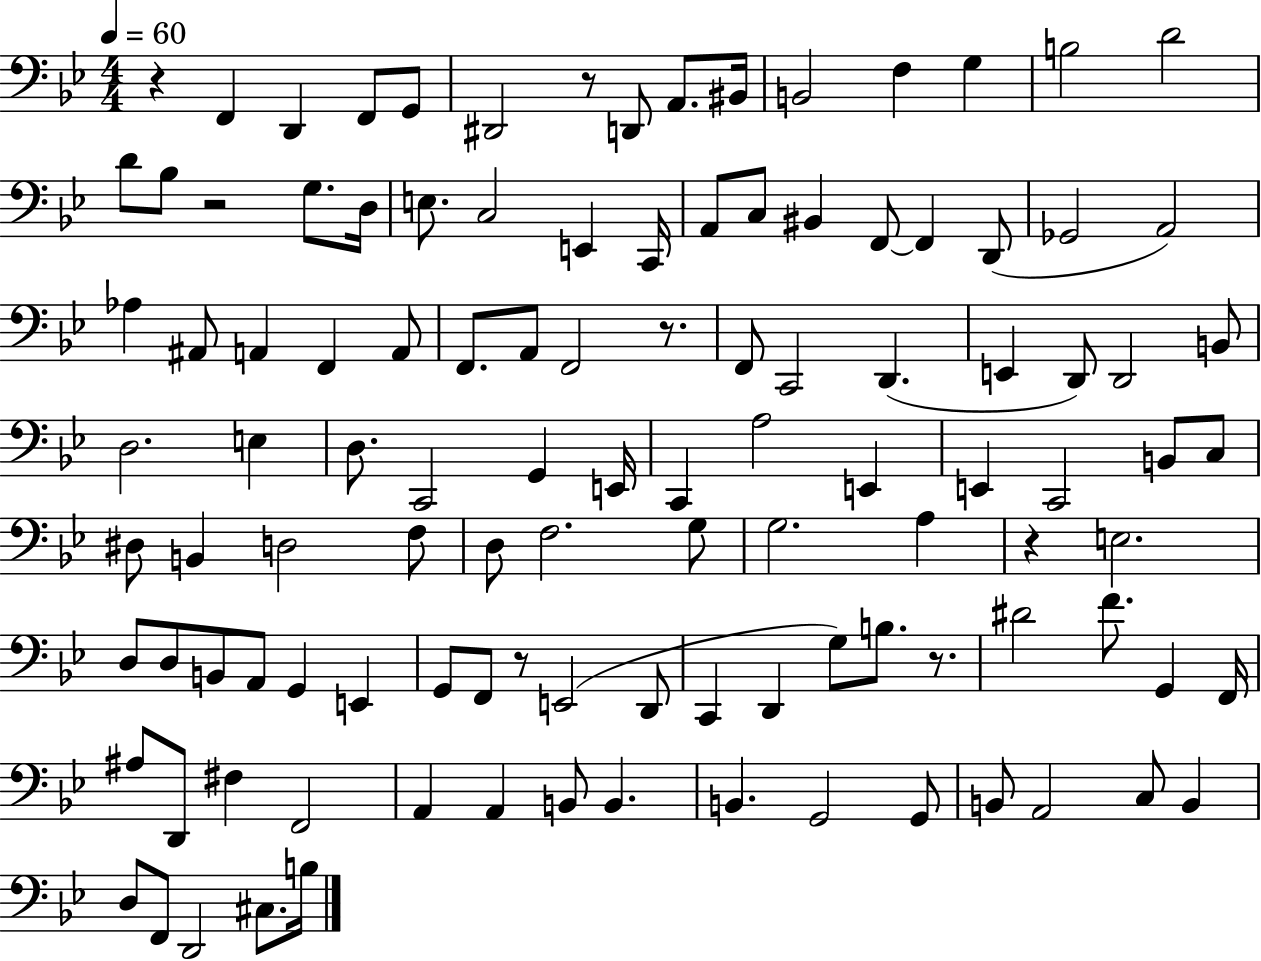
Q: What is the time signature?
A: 4/4